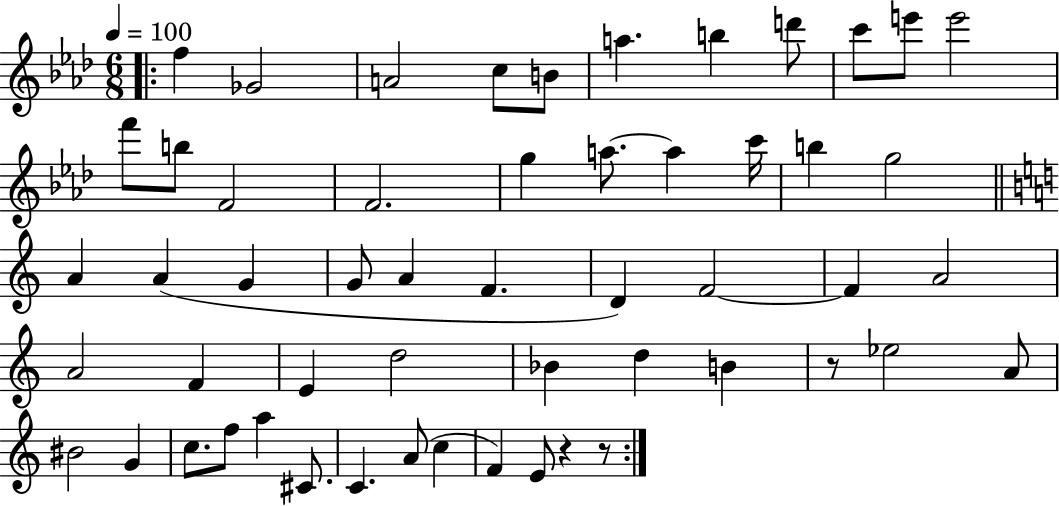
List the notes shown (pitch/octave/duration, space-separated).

F5/q Gb4/h A4/h C5/e B4/e A5/q. B5/q D6/e C6/e E6/e E6/h F6/e B5/e F4/h F4/h. G5/q A5/e. A5/q C6/s B5/q G5/h A4/q A4/q G4/q G4/e A4/q F4/q. D4/q F4/h F4/q A4/h A4/h F4/q E4/q D5/h Bb4/q D5/q B4/q R/e Eb5/h A4/e B#4/h G4/q C5/e. F5/e A5/q C#4/e. C4/q. A4/e C5/q F4/q E4/e R/q R/e